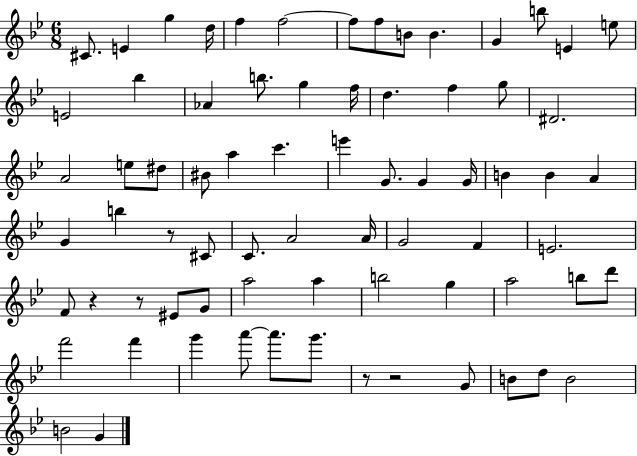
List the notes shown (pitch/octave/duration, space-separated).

C#4/e. E4/q G5/q D5/s F5/q F5/h F5/e F5/e B4/e B4/q. G4/q B5/e E4/q E5/e E4/h Bb5/q Ab4/q B5/e. G5/q F5/s D5/q. F5/q G5/e D#4/h. A4/h E5/e D#5/e B#4/e A5/q C6/q. E6/q G4/e. G4/q G4/s B4/q B4/q A4/q G4/q B5/q R/e C#4/e C4/e. A4/h A4/s G4/h F4/q E4/h. F4/e R/q R/e E#4/e G4/e A5/h A5/q B5/h G5/q A5/h B5/e D6/e F6/h F6/q G6/q A6/e A6/e. G6/e. R/e R/h G4/e B4/e D5/e B4/h B4/h G4/q